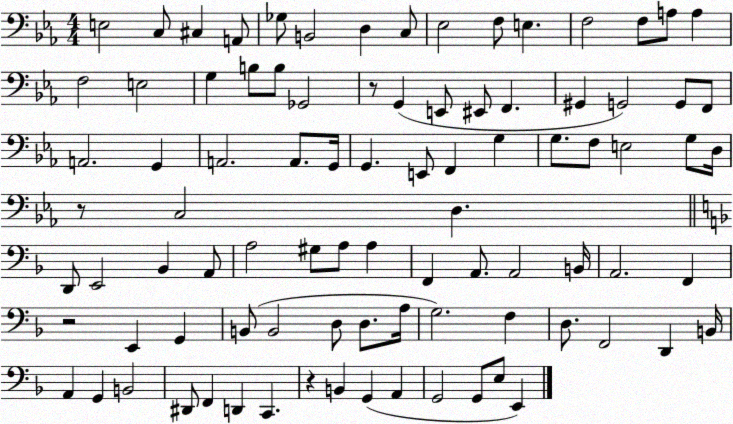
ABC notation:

X:1
T:
M:4/4
L:1/8
K:Eb clef=bass
=E,4 C, ^C,2 =A,, | _G, =B,,4 D,2 C, | E,4 F, =E,3 | F,4 F, =A, =A,2 |
F,4 =E,4 | G,2 =B, =B, _G,,4 | z (G,,2 =E,, ^E,, F,,3 | ^G,,2 =G,,4) =G,, F,, |
=A,,6 G,,2 | =A,,6 =A,,3/2 G,,/2 | G,,3 =E,, F,,2 G,2 | G,3/2 F, =E,4 G, D,/2 |
z C,4 D,3 ||
K:F clef=bass
D,, E,,4 B,,2 A,, | A,4 ^G, A, A,2 | F,,2 A,,3/2 A,,4 =B,,/2 | A,,6 F,,2 |
z4 E,,2 G,,2 | (=B,, =B,,4 D, D,3/2 A,/2 | G,6) F,2 | D,3/2 F,,4 D,,2 =B,,/2 |
A,,2 G,,2 =B,,4 | ^D,, F,,2 =D,,2 C,,3 | z2 =B,,2 (G,,2 A,,2 | G,,4 G,, E, E,,2) |]